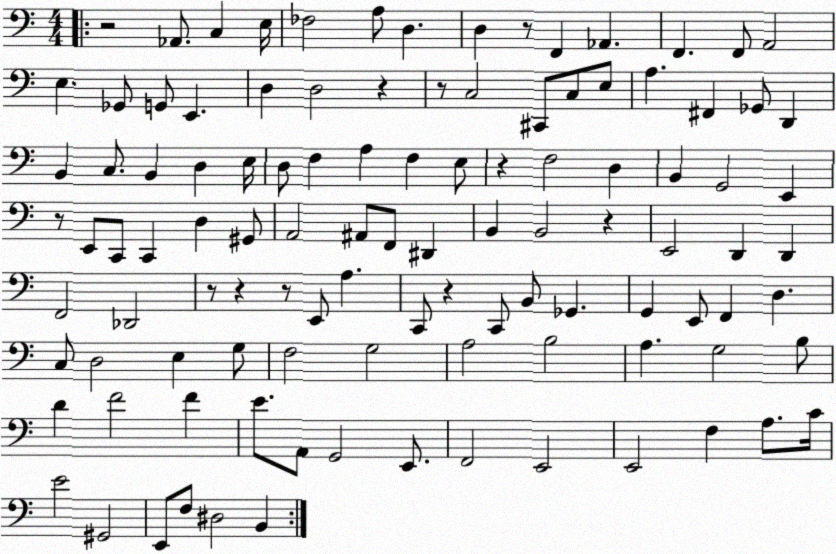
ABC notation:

X:1
T:
M:4/4
L:1/8
K:C clef=bass
|: z4 _A,,3/2 C,2 E,/2 | _F,4 A, D,3 | D,2 z F,,2 _A,,3 | F,,3 F,, A,,4 |
E,3 _G,, =G,, E,,3 | D,2 D,4 z2 | z C,4 ^C,, =C, E, | A,3 ^F,,2 _G,, D,,2 |
B,,2 C,3/2 B,,2 D,2 E,/2 | D, F,2 A,2 F,2 E, | z2 F,4 D,2 | B,,2 G,,4 E,,2 |
z E,, C,, C,,2 D,2 ^G,, | A,,4 ^A,, F,, ^D,,2 | B,,2 B,,4 z2 | E,,4 D,,2 D,,2 |
F,,4 _D,,4 | z z2 z E,, A,3 | C,, z2 C,, B,, _G,,3 | G,,2 E,, F,,2 D,3 |
C, D,4 E,2 G, | F,4 G,4 | A,4 B,4 | A,3 G,4 B, |
D2 F4 F2 | E3/2 A,, G,,4 E,,3/2 | F,,4 E,,4 | E,,4 F,2 A,3/2 C/2 |
E4 ^G,,4 | E,, F, ^D,4 B,,2 :|